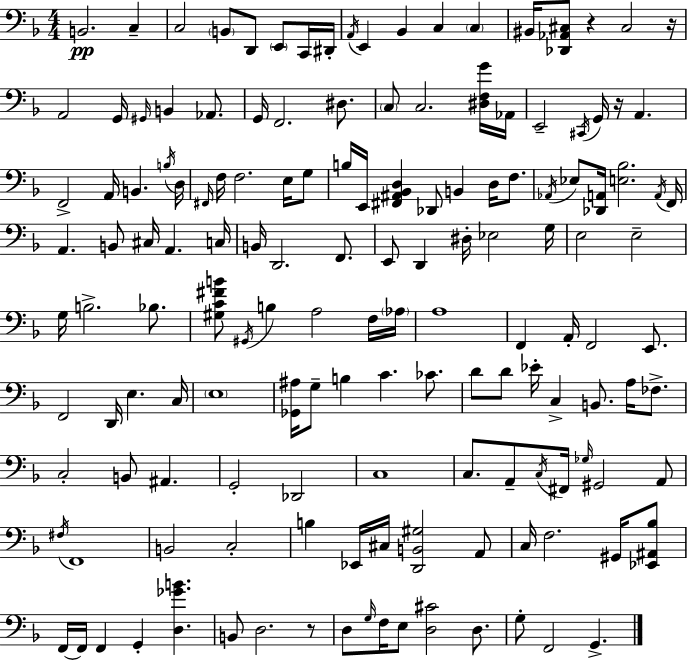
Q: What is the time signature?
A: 4/4